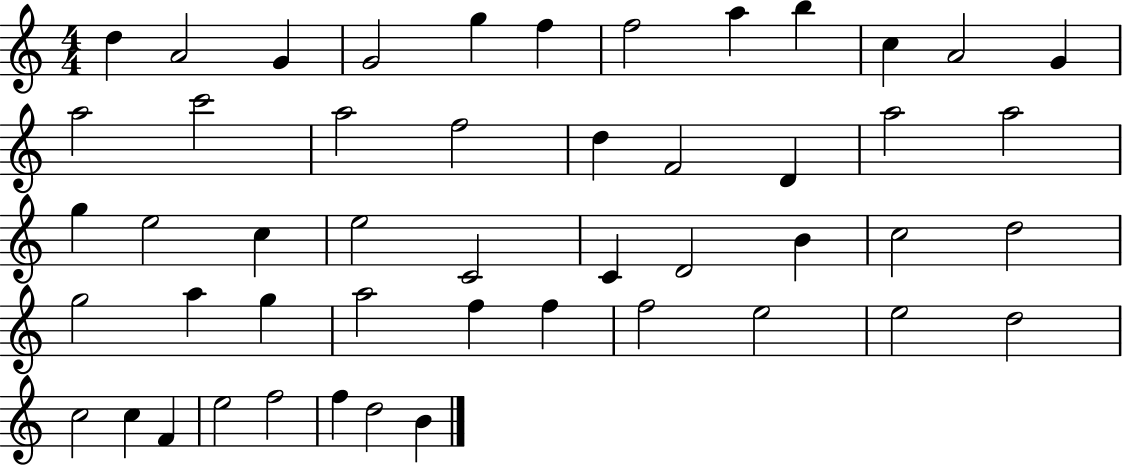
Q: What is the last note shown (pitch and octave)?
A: B4